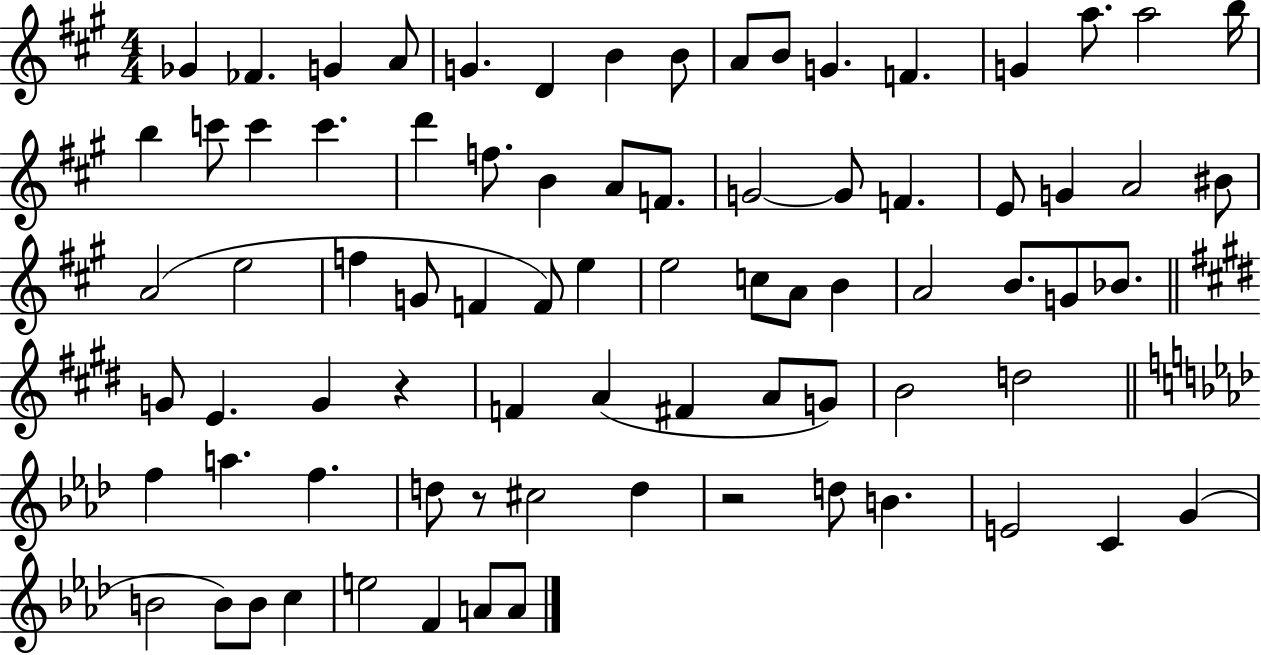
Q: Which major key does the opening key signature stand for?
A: A major